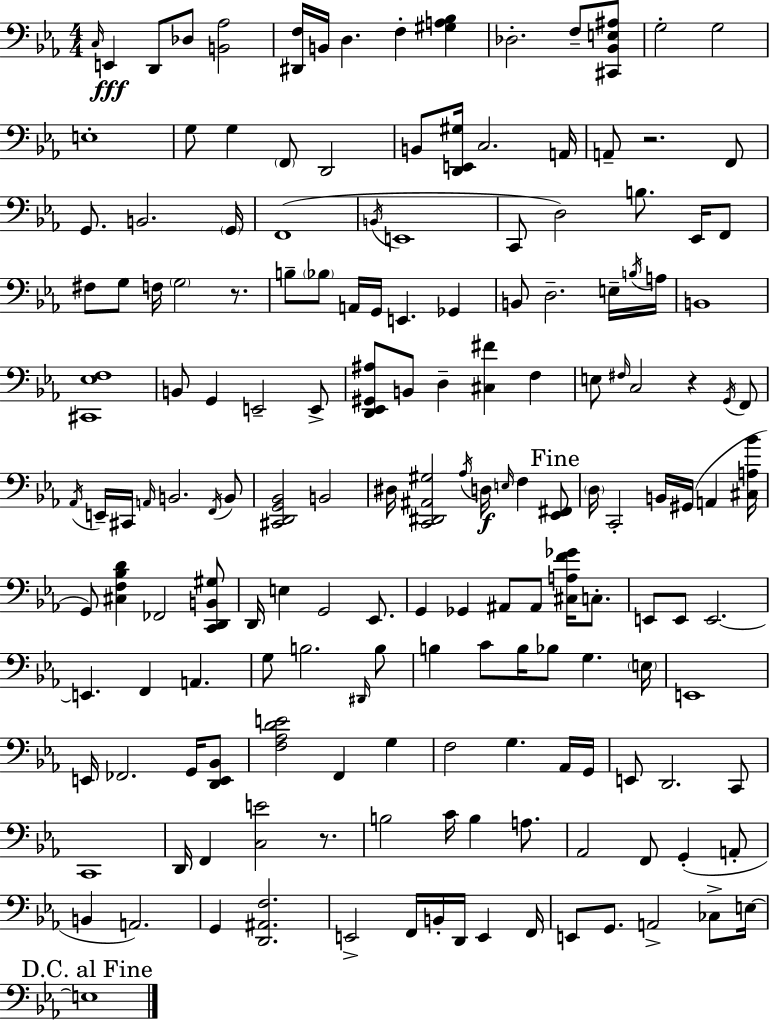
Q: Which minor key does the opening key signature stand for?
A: C minor